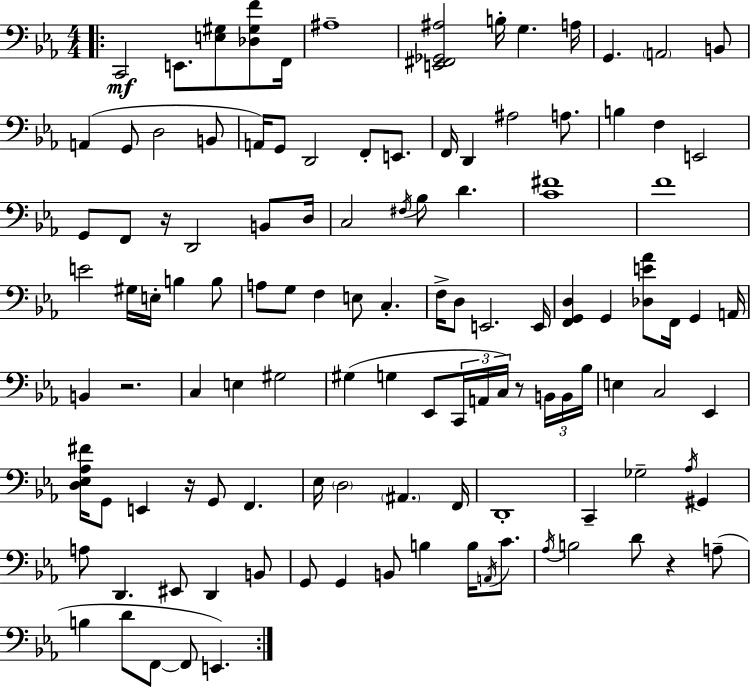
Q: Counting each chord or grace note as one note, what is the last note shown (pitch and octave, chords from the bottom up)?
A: E2